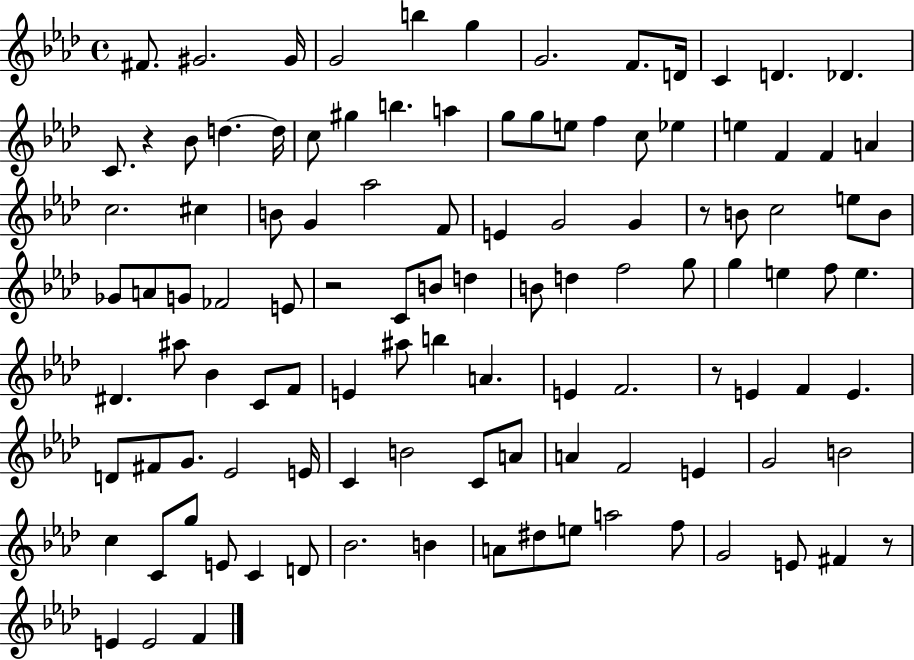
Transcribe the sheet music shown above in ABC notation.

X:1
T:
M:C
L:1/8
K:Ab
^F3/2 ^G6 ^G/2 | G4 =b2 g2 | G6 F3/2 =D/2 | C2 =D3 _D3 |
C3/2 z2 B =d3- =d/2 | c ^g2 =b3 =a2 | g g =e f2 c _e2 | =e2 F2 F2 =A2 |
c6 ^c2 | =B G2 a4 F | =E2 G4 G2 | z =B c4 =e =B |
_G =A =G _F4 =E | z4 C =B =d2 | =B =d2 f4 g | g2 =e2 f =e3 |
^D3 ^a B2 C F | =E2 ^a =b2 =A3 | =E2 F6 | z =E2 F2 =E3 |
=D ^F G3/2 E4 =E/2 | C2 =B4 C =A | =A2 F4 =E2 | G4 =B4 |
c2 C g =E C2 =D | B6 =B2 | =A ^d =e =a4 f | G4 =E ^F2 z |
=E2 =E4 F2 |]